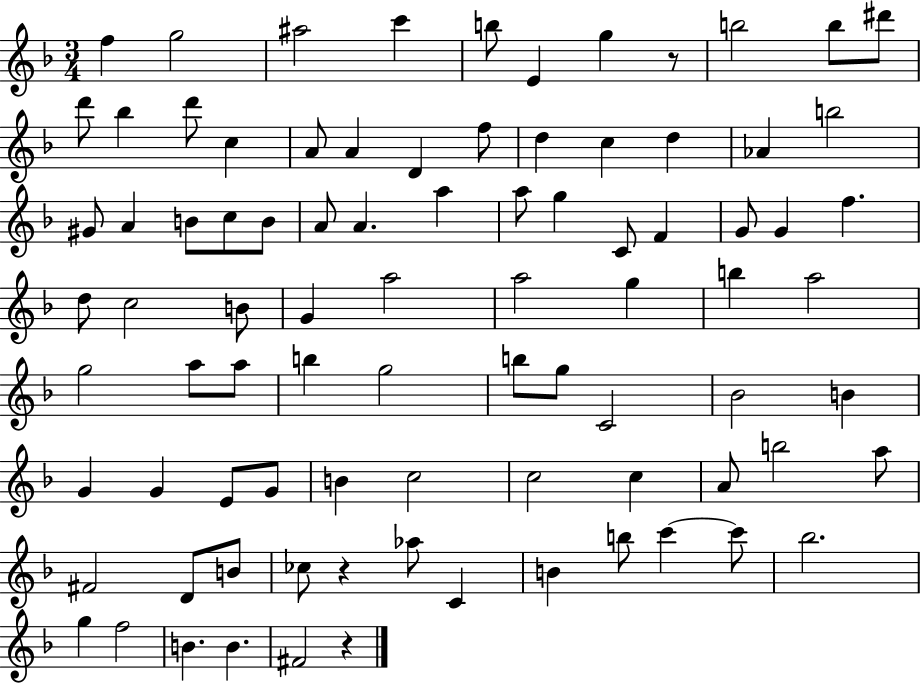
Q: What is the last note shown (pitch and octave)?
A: F#4